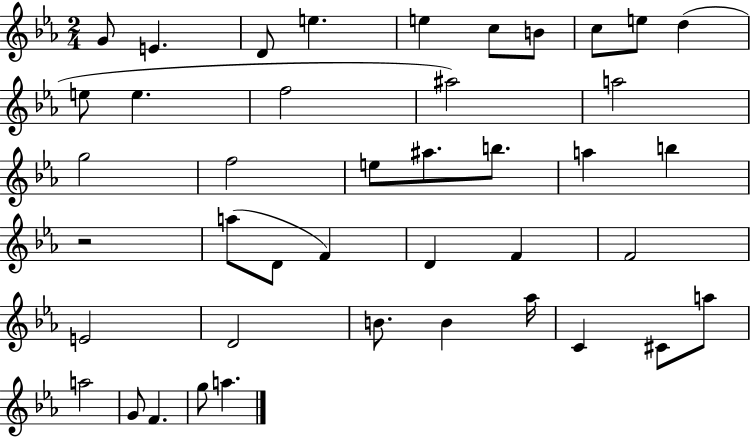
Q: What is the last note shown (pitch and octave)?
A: A5